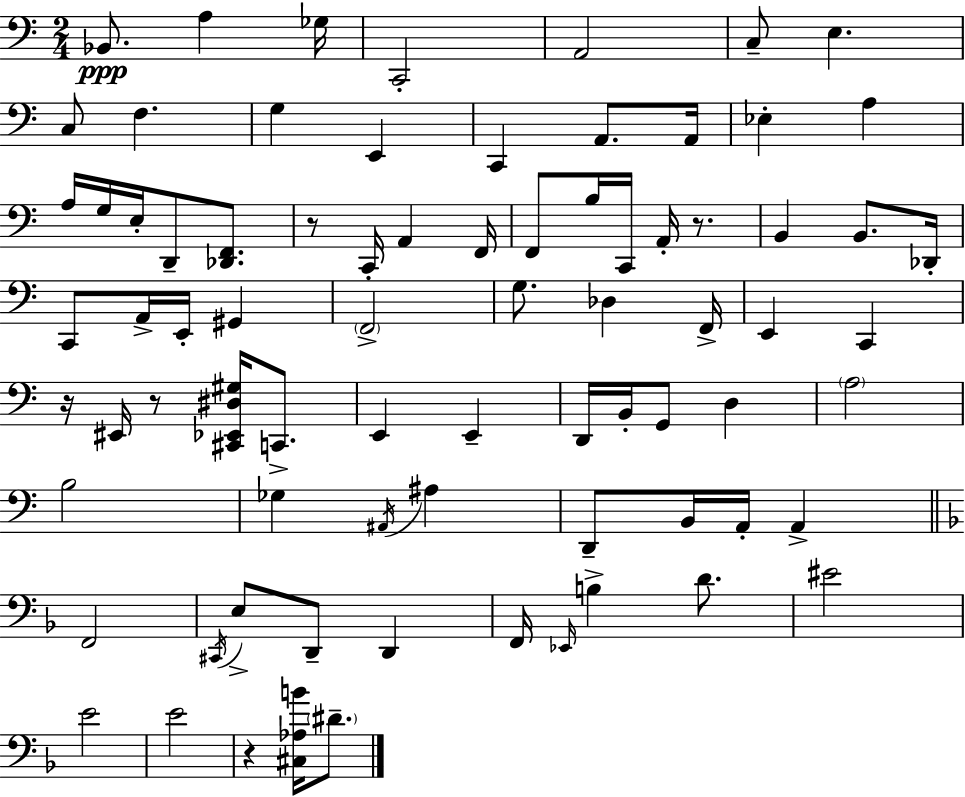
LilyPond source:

{
  \clef bass
  \numericTimeSignature
  \time 2/4
  \key c \major
  bes,8.\ppp a4 ges16 | c,2-. | a,2 | c8-- e4. | \break c8 f4. | g4 e,4 | c,4 a,8. a,16 | ees4-. a4 | \break a16 g16 e16-. d,8-- <des, f,>8. | r8 c,16-. a,4 f,16 | f,8 b16 c,16 a,16-. r8. | b,4 b,8. des,16-. | \break c,8 a,16-> e,16-. gis,4 | \parenthesize f,2-> | g8. des4 f,16-> | e,4 c,4 | \break r16 eis,16 r8 <cis, ees, dis gis>16 c,8.-> | e,4 e,4-- | d,16 b,16-. g,8 d4 | \parenthesize a2 | \break b2 | ges4 \acciaccatura { ais,16 } ais4 | d,8-- b,16 a,16-. a,4-> | \bar "||" \break \key d \minor f,2 | \acciaccatura { cis,16 } e8-> d,8-- d,4 | f,16 \grace { ees,16 } b4-> d'8. | eis'2 | \break e'2 | e'2 | r4 <cis aes b'>16 \parenthesize dis'8.-- | \bar "|."
}